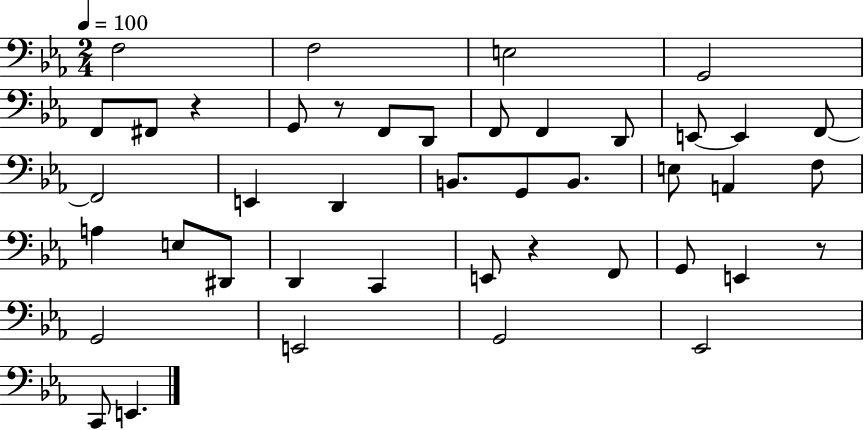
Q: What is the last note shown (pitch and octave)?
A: E2